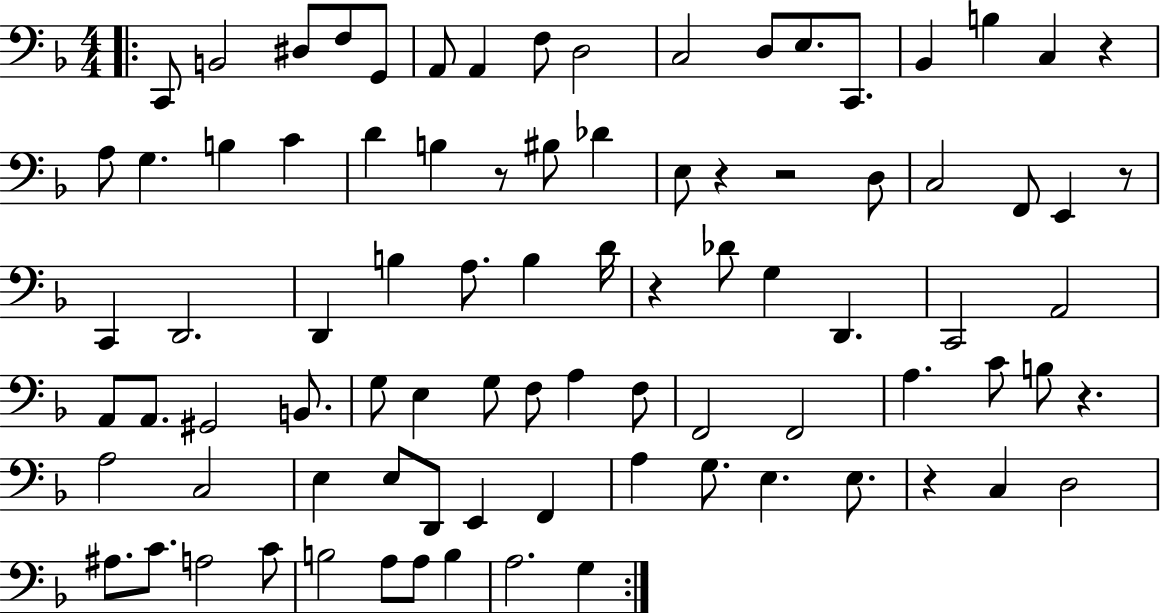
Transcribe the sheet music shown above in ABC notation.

X:1
T:
M:4/4
L:1/8
K:F clef=bass
|: C,, =B,,4 ^D, F, G,, | A,, A,,2 F, D,4 | C,4 D, E,3/2 C,,3/2 | B,,2 =B,2 C,2 z2 |
A, G,3 =B,2 C2 | D2 =B,2 z ^B, _D2 | E, z2 z4 D, | C,4 F,, E,,2 z |
C,,2 D,,6 | D,,2 =B,2 A,3/2 =B,2 D/2 | z2 _D G,2 =D,,3 | C,,4 A,,4 |
A,, A,,3/2 ^G,,4 =B,,3/2 | G, E,2 G, F, A,2 F, | F,,4 F,,4 | A,3 C =B, z3 |
A,4 C,4 | E,2 E, D,, E,,2 F,,2 | A,2 G,3/2 E,3 E,3/2 | z2 C,2 D,4 |
^A,3/2 C3/2 =A,4 C | =B,4 A, A, =B,2 | A,6 G,2 :|